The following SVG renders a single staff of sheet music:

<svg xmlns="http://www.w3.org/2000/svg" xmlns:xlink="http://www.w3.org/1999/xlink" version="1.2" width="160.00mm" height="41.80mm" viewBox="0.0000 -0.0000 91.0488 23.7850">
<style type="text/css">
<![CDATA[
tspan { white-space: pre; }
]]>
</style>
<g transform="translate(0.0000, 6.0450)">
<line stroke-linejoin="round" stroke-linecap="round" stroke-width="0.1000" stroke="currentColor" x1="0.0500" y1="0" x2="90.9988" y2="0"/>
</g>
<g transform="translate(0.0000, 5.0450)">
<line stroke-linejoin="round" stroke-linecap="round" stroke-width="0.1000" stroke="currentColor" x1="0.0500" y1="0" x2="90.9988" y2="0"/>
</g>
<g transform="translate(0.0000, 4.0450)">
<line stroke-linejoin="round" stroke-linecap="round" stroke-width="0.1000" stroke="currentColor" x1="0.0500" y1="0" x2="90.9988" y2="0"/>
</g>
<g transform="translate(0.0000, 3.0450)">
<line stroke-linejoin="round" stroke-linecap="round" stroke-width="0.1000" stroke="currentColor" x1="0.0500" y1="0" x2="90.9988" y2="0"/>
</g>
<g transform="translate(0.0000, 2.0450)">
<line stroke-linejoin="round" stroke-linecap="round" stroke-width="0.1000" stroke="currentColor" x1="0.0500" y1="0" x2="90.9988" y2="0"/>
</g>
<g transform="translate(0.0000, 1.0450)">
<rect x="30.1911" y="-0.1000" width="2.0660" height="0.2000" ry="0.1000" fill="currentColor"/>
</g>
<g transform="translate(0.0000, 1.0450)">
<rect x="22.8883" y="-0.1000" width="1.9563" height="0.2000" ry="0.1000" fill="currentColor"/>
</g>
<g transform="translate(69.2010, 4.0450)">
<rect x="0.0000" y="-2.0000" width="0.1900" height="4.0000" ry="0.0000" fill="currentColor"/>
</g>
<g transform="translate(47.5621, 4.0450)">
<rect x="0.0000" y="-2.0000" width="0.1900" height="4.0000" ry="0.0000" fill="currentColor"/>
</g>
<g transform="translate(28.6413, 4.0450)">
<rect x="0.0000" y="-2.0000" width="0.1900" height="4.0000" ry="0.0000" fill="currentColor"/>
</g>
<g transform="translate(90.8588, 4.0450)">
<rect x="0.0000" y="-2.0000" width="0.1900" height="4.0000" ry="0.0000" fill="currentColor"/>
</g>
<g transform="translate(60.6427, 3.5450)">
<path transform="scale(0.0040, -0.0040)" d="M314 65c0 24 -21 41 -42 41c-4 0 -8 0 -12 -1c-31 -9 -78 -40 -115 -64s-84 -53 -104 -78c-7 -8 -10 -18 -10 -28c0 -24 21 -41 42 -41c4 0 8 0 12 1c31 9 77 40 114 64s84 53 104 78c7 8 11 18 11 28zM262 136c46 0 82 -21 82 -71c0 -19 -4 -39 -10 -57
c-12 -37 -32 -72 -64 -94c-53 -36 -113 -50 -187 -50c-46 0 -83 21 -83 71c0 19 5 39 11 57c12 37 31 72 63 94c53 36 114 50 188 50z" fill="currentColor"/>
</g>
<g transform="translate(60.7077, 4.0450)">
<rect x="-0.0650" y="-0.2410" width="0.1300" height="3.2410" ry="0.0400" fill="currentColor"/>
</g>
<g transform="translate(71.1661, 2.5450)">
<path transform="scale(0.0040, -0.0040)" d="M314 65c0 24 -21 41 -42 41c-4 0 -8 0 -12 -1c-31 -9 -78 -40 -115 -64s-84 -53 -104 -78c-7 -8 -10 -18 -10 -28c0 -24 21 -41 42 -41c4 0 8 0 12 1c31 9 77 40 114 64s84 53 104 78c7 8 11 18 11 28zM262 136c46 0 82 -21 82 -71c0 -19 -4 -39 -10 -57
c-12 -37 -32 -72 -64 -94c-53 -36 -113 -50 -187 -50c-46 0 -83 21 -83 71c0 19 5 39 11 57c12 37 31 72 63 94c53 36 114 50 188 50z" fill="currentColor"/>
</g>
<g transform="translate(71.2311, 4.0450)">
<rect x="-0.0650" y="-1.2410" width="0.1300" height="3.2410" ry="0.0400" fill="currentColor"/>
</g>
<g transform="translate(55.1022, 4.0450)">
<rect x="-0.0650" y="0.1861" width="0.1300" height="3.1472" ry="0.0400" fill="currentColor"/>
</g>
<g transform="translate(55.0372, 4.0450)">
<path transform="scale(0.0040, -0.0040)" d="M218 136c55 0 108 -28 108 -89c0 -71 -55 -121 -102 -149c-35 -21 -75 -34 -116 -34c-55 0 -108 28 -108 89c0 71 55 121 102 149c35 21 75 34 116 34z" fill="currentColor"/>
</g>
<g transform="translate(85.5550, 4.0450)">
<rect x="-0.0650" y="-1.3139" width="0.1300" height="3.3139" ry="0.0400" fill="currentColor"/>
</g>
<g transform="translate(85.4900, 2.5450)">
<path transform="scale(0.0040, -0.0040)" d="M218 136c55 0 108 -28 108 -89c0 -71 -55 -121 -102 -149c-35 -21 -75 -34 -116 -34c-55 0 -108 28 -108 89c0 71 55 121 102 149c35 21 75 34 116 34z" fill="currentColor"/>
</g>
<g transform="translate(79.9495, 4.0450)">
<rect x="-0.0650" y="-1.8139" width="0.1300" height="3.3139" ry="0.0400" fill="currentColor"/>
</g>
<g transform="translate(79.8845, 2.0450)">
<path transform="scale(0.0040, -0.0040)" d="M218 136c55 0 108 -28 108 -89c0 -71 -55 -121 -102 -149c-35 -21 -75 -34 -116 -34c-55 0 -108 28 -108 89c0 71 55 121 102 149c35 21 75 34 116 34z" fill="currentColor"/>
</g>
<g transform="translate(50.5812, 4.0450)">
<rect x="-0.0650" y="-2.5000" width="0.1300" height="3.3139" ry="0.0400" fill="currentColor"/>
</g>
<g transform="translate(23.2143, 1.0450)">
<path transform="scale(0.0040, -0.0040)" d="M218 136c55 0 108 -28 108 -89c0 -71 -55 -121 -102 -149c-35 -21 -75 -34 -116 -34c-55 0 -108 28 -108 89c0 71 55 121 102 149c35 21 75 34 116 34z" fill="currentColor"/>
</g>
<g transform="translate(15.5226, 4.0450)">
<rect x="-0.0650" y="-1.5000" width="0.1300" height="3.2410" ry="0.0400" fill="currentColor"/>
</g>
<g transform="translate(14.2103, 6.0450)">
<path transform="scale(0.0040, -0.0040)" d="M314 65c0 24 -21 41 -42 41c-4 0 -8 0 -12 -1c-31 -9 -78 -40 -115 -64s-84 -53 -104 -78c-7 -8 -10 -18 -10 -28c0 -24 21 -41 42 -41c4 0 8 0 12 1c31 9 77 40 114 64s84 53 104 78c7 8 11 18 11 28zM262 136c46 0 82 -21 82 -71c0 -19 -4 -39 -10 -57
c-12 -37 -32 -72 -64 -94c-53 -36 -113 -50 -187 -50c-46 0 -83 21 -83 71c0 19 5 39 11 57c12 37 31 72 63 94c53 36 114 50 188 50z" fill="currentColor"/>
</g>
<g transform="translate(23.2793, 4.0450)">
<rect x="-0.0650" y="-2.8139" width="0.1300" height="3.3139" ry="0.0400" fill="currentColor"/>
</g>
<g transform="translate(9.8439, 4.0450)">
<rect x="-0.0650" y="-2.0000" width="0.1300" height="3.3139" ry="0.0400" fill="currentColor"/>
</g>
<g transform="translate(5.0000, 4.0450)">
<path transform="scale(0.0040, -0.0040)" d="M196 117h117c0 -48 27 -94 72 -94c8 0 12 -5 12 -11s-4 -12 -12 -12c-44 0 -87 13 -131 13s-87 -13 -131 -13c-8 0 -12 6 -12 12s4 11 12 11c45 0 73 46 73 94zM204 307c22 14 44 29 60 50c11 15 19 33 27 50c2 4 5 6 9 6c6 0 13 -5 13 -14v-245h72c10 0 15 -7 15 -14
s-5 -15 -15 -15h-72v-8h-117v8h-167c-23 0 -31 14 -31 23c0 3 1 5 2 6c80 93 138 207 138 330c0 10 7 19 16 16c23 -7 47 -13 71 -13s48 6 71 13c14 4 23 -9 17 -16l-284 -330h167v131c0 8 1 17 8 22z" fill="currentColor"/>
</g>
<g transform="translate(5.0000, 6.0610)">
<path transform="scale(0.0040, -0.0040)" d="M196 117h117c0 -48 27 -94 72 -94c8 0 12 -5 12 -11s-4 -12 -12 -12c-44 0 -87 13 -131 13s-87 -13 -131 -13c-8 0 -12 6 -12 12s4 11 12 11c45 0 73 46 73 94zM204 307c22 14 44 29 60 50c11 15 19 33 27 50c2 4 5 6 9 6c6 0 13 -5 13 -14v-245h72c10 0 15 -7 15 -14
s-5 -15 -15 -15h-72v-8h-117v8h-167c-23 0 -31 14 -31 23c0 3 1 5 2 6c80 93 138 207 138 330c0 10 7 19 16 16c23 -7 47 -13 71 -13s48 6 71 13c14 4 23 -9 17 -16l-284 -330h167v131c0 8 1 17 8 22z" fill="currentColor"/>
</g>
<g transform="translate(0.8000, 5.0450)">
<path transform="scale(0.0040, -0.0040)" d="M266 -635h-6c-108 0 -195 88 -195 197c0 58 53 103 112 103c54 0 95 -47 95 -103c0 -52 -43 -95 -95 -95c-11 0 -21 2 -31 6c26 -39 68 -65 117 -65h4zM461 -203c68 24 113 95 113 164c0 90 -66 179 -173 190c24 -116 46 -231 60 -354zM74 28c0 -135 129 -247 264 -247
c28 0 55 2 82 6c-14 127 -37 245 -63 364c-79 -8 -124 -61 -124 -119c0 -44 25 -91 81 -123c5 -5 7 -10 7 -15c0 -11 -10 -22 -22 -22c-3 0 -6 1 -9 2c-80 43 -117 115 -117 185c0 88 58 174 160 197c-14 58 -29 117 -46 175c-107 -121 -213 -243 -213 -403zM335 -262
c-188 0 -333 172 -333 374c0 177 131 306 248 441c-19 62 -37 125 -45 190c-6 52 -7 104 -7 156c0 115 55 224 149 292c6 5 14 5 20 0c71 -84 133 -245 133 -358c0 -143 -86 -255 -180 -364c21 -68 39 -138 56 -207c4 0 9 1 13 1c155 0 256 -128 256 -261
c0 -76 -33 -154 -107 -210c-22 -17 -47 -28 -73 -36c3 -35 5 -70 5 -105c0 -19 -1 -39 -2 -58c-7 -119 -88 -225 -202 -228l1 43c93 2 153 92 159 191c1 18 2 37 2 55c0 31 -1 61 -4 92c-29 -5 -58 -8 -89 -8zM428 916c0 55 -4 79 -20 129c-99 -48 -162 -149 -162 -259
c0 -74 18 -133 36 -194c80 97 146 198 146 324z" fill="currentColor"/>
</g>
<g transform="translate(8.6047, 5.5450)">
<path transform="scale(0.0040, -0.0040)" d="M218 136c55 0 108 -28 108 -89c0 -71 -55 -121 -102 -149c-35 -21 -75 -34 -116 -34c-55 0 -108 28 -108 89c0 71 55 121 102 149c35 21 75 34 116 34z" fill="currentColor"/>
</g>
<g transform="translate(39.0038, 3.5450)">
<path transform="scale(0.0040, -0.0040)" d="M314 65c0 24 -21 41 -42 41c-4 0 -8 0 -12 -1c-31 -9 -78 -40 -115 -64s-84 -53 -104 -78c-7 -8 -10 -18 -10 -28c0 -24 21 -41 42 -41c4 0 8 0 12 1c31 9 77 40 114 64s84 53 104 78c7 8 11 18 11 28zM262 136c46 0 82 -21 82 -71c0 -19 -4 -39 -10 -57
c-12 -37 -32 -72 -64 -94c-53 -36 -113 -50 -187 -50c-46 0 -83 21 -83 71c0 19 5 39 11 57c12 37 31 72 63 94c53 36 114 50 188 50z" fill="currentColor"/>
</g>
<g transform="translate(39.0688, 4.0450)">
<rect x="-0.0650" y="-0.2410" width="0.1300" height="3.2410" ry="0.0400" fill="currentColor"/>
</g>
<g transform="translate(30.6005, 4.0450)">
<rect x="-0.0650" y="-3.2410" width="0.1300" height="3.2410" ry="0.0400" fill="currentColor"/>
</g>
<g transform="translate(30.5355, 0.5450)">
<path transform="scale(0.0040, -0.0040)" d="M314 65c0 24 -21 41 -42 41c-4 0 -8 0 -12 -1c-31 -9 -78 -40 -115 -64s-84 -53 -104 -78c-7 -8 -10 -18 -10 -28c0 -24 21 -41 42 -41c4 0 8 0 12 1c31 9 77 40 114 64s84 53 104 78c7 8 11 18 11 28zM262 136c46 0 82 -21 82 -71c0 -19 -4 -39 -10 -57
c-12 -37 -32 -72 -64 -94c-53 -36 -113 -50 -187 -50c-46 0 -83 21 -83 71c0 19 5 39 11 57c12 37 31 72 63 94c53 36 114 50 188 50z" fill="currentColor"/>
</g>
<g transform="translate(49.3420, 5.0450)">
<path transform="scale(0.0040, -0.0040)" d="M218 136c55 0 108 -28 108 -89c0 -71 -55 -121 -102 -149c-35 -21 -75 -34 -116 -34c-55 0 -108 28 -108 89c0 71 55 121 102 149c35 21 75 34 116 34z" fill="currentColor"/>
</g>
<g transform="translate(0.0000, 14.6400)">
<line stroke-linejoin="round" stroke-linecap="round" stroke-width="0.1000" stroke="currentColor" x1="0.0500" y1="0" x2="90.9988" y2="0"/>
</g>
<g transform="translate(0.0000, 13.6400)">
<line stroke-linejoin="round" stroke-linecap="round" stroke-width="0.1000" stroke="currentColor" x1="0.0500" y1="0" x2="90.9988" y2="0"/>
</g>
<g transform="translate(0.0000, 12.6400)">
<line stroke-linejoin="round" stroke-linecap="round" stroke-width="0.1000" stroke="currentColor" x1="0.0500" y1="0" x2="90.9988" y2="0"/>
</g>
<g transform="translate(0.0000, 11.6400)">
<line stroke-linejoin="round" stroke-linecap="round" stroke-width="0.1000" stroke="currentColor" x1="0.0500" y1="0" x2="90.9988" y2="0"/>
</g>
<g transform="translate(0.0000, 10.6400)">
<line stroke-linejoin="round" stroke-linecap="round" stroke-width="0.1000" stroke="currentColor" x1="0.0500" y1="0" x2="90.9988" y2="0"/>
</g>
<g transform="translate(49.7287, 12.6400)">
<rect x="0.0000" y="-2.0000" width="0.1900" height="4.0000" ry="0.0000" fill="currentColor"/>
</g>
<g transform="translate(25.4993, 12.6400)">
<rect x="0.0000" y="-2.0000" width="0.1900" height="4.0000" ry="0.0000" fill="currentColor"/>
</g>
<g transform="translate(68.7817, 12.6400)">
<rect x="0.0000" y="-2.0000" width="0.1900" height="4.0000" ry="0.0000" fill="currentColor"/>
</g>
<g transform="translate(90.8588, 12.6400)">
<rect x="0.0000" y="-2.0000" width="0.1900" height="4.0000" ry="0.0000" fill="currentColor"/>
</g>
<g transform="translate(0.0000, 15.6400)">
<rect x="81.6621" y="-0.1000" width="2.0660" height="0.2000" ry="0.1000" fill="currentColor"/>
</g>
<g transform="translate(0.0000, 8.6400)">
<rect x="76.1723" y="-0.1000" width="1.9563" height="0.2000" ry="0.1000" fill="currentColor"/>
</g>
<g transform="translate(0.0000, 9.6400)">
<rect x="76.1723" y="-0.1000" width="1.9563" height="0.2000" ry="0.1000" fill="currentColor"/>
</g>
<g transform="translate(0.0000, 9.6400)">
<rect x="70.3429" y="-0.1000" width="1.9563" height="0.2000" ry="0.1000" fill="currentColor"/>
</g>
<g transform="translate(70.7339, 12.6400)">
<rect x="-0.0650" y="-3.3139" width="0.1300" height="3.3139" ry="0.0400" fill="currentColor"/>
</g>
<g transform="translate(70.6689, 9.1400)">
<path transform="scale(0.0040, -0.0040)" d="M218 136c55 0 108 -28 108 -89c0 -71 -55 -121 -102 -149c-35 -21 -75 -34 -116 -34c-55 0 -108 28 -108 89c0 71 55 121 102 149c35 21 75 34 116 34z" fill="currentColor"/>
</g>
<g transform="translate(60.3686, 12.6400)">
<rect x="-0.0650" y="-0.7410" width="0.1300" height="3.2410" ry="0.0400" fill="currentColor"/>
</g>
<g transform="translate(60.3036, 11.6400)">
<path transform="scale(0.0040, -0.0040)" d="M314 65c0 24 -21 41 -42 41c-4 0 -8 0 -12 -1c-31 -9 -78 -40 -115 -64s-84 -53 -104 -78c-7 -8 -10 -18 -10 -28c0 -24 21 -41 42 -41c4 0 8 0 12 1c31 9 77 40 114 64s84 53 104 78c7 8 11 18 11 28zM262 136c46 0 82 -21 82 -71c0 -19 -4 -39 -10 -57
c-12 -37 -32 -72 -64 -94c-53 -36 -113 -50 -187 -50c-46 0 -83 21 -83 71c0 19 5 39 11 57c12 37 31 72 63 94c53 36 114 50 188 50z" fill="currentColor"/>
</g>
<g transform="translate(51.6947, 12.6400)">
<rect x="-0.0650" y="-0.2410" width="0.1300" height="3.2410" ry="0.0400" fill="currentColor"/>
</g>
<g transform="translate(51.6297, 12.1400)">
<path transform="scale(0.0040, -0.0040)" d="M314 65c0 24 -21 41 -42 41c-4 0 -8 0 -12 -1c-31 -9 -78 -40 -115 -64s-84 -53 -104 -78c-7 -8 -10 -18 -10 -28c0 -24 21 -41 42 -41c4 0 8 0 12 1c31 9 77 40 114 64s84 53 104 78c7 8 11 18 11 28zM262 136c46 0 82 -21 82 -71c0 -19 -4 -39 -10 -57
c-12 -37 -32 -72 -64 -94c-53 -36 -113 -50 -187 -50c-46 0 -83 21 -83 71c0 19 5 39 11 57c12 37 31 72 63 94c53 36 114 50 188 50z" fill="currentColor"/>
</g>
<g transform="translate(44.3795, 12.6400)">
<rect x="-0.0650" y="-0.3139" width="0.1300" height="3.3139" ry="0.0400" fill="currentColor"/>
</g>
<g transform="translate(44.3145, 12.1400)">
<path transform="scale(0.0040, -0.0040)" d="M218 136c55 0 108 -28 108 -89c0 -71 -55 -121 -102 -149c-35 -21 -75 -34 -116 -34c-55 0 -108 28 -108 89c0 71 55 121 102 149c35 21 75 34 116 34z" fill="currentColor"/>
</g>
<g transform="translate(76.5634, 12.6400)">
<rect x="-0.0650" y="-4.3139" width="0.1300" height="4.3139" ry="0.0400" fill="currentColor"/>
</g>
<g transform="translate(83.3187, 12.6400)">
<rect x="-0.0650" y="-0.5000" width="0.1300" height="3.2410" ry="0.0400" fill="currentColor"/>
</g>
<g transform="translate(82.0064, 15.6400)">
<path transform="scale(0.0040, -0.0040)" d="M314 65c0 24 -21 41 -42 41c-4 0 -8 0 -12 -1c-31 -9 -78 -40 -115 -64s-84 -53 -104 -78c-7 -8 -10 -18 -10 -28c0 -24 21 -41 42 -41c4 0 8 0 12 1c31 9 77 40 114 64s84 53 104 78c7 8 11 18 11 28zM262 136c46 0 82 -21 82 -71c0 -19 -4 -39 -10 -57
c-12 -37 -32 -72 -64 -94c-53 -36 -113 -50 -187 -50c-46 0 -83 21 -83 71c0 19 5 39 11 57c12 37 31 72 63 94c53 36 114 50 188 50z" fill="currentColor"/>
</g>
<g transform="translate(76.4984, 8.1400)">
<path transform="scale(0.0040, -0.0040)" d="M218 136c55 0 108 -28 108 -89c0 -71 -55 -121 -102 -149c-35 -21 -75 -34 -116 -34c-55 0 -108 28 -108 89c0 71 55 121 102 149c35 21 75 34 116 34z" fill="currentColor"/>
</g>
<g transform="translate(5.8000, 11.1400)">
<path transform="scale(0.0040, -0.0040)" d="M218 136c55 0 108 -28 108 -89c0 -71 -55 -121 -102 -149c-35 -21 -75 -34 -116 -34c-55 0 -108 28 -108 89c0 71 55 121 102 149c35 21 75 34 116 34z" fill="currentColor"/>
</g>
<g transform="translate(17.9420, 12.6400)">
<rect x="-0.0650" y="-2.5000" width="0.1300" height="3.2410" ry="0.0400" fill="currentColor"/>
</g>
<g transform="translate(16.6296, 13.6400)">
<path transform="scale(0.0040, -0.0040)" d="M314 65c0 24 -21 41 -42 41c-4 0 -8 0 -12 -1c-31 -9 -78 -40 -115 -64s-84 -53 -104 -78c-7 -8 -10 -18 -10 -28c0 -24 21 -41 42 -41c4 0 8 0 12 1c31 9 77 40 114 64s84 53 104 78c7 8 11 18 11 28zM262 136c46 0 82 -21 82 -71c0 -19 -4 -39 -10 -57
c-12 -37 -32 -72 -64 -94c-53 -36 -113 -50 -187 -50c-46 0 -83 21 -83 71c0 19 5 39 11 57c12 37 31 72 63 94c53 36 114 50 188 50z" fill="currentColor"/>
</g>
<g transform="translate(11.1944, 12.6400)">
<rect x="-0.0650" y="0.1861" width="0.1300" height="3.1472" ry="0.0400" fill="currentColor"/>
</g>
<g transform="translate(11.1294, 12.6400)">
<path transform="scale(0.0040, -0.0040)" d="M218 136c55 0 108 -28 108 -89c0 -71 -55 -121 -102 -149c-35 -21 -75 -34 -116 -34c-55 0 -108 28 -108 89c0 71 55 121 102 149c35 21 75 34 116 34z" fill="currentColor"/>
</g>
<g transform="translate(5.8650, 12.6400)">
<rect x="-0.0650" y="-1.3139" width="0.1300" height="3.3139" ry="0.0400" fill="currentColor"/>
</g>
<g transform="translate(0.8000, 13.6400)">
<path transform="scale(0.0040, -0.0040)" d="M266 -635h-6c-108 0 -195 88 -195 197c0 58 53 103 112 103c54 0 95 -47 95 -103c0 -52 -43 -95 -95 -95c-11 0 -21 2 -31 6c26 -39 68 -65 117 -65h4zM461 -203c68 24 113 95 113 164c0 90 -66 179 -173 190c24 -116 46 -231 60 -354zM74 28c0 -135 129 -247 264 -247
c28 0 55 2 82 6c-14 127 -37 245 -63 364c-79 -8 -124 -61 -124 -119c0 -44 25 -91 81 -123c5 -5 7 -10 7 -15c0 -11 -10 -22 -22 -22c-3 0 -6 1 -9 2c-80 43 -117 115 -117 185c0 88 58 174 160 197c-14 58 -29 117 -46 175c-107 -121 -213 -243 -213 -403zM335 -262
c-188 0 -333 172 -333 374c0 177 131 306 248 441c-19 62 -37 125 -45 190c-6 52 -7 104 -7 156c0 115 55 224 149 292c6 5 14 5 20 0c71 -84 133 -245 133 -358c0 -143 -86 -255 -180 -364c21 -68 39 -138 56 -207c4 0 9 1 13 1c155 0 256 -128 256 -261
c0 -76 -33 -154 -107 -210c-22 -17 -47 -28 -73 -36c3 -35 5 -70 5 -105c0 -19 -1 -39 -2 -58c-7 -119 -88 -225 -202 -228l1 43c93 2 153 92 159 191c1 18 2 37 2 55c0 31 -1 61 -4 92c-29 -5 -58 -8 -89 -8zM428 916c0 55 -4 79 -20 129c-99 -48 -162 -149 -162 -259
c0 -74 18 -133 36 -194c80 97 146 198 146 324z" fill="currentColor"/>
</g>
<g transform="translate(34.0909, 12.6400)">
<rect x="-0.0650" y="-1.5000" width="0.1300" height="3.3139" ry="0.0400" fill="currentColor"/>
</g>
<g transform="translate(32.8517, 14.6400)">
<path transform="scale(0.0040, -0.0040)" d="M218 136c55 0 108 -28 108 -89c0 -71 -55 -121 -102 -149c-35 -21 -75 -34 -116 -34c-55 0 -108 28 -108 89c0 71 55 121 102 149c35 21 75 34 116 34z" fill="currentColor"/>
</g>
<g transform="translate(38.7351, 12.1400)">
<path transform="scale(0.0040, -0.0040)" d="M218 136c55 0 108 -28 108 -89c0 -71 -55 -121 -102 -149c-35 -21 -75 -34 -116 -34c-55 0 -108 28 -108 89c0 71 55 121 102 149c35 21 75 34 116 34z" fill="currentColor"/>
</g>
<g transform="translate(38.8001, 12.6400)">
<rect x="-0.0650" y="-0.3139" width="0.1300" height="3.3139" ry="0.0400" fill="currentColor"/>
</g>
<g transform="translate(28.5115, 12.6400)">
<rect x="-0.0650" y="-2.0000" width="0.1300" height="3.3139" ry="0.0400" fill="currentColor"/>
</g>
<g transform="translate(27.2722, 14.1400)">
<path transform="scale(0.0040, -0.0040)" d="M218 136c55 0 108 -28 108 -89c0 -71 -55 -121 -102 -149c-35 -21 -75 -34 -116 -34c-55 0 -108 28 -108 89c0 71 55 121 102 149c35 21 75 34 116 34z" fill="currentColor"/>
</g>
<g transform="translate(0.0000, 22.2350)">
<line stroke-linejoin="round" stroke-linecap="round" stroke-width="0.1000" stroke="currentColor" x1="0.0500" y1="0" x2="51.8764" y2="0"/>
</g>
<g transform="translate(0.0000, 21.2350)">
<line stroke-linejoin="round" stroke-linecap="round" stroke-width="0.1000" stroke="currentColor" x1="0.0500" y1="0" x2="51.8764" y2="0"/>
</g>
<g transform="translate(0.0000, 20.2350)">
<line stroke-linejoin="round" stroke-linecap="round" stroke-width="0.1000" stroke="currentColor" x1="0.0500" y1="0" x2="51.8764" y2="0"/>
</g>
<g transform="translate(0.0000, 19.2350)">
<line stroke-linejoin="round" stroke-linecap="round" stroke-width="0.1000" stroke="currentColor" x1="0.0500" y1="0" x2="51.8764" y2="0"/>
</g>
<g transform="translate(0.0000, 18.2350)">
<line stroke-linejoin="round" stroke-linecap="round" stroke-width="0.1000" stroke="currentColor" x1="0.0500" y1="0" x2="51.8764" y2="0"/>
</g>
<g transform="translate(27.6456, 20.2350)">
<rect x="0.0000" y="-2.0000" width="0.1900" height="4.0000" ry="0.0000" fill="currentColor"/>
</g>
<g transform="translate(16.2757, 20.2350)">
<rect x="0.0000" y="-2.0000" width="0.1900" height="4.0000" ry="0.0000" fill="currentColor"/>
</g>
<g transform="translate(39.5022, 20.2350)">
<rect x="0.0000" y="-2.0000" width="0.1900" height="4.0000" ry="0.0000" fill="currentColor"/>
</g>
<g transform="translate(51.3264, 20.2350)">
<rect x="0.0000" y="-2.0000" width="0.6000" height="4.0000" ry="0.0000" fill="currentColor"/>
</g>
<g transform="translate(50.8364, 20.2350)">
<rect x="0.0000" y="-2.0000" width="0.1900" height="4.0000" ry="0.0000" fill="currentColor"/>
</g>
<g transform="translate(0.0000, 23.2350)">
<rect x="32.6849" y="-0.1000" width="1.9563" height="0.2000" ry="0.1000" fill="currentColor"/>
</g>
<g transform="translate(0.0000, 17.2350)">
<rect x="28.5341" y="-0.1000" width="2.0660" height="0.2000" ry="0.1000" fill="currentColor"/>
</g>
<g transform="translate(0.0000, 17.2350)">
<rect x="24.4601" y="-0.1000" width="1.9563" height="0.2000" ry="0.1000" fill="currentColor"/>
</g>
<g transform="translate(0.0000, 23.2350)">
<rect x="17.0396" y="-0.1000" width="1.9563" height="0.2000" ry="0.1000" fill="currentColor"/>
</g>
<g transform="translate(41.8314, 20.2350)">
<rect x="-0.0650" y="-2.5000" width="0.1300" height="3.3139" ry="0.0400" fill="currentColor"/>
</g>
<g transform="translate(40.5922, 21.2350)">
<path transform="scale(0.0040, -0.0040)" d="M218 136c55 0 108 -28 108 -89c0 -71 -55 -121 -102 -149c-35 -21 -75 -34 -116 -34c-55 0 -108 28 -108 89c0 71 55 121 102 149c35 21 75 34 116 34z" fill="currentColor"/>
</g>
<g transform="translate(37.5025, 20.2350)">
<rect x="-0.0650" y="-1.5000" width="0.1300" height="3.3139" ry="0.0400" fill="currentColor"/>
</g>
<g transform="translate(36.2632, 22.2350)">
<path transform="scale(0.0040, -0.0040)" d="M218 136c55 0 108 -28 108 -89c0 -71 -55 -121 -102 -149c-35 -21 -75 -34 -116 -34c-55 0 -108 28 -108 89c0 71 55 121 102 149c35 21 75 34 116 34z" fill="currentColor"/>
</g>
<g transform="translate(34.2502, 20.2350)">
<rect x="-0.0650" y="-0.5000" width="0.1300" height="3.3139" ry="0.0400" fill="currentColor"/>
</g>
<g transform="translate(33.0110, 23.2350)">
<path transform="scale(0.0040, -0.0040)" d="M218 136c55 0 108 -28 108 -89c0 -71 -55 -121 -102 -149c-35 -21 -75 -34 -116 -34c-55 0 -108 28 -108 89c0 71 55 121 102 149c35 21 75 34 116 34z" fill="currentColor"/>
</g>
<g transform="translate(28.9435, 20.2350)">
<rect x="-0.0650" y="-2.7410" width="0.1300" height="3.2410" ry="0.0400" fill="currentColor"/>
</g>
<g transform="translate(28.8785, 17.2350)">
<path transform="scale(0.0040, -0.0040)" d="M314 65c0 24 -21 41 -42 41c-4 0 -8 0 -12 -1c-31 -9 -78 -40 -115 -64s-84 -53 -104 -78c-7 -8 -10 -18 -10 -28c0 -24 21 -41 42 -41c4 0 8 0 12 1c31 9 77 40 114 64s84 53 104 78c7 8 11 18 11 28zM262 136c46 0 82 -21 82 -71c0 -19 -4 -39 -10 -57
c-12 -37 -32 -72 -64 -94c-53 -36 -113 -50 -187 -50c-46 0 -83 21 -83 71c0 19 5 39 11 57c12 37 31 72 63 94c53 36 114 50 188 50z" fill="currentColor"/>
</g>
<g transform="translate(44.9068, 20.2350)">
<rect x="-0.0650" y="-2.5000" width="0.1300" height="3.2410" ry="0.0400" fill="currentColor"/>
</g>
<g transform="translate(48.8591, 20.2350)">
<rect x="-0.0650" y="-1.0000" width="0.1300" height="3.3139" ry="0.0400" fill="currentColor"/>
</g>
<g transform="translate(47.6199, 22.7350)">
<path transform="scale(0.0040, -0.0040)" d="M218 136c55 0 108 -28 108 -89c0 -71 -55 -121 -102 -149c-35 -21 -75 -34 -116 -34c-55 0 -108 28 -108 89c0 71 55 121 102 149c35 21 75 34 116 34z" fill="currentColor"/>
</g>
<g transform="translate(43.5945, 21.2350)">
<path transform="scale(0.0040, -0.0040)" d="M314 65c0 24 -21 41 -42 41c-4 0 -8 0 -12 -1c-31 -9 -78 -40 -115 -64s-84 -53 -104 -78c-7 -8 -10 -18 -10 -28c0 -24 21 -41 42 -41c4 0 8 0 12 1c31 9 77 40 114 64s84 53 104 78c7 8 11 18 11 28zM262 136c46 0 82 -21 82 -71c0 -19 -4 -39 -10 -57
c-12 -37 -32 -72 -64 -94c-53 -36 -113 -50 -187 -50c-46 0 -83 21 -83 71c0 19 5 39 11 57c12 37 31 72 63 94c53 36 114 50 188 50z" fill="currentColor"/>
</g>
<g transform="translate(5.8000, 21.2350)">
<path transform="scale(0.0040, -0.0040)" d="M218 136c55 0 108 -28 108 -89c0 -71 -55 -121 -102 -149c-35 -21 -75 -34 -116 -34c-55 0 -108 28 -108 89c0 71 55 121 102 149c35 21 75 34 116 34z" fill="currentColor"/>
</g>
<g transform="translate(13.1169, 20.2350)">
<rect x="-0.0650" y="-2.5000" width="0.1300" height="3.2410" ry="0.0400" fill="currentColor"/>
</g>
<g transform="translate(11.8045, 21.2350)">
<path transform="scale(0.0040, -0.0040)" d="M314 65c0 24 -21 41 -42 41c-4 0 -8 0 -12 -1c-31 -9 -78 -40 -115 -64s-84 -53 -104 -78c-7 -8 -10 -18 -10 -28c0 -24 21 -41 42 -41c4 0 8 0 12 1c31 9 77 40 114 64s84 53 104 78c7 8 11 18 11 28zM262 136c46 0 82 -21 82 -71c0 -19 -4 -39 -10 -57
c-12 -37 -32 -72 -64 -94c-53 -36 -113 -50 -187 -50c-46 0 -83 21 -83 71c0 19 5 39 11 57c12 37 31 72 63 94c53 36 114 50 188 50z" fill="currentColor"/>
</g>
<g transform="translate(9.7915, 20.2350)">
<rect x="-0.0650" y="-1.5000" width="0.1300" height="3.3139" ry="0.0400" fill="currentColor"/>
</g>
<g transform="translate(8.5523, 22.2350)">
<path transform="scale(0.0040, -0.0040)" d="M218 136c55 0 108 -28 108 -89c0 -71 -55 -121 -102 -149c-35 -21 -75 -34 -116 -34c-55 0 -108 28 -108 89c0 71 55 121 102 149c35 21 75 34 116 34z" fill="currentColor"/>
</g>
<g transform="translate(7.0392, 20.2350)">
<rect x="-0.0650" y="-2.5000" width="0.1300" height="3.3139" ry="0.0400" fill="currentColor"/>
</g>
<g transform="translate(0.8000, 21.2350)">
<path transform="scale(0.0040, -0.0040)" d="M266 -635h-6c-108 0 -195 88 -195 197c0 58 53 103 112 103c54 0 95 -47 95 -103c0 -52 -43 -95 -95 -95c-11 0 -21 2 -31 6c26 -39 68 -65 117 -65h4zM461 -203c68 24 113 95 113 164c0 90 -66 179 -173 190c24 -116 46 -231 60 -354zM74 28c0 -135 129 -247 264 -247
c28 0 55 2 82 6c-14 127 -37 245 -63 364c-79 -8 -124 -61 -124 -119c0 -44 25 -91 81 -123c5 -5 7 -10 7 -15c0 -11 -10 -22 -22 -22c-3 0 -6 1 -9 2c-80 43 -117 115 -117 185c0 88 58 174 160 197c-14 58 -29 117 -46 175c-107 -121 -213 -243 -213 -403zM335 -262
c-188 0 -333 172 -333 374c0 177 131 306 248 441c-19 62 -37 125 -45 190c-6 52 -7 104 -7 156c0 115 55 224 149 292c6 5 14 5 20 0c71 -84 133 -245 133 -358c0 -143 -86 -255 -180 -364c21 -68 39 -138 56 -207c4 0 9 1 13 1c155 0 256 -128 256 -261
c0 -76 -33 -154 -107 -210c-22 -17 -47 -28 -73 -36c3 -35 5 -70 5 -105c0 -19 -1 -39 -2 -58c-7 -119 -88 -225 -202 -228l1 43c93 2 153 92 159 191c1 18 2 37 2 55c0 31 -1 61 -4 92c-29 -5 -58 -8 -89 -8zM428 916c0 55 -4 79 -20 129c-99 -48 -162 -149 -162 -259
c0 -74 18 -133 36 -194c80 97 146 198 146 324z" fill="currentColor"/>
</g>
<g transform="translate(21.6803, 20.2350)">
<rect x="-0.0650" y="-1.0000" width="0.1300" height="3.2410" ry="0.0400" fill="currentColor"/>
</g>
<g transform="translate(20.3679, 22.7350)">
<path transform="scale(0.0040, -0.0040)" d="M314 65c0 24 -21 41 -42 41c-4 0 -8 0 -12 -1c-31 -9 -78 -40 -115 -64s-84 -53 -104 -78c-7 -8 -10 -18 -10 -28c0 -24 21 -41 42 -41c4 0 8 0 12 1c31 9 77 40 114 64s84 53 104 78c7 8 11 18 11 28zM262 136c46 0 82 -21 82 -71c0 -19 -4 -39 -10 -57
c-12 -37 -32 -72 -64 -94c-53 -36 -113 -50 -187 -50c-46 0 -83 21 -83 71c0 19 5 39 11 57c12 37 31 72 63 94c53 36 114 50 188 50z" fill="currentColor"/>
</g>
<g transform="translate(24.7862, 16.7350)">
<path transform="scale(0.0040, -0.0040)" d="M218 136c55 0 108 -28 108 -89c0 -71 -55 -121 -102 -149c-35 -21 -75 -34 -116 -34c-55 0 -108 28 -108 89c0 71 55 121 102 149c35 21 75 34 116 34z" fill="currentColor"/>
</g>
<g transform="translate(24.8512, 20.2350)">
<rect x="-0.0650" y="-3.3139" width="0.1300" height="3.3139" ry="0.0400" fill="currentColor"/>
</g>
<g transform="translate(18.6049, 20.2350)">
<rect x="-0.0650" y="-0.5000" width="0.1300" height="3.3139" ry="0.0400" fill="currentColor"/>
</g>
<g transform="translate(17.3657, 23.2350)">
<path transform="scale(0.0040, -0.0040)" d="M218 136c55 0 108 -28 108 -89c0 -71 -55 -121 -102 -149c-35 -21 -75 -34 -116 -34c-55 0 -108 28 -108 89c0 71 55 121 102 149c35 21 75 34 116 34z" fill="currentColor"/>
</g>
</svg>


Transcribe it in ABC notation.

X:1
T:
M:4/4
L:1/8
K:C
F2 E4 a2 | b4 c4 | G2 B2 c4 | e4 f2 e2 |
e2 B2 G4 | F2 E2 c2 c2 | c4 d4 | b2 d'2 C4 |
G2 E2 G4 | C2 D4 b2 | a4 C2 E2 | G2 G4 D2 |]